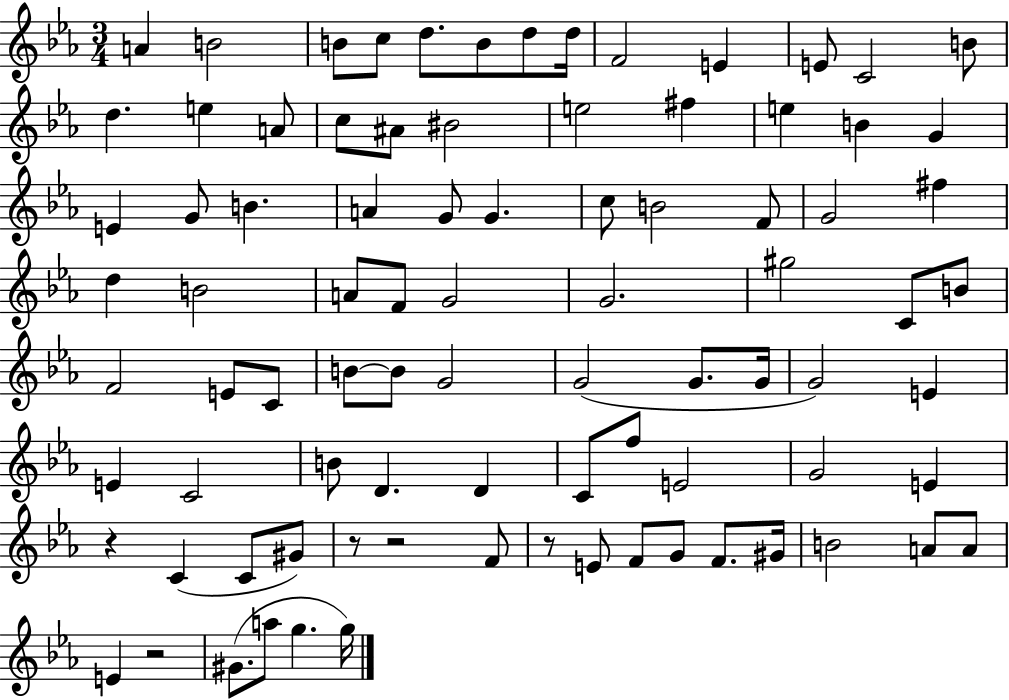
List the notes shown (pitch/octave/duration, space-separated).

A4/q B4/h B4/e C5/e D5/e. B4/e D5/e D5/s F4/h E4/q E4/e C4/h B4/e D5/q. E5/q A4/e C5/e A#4/e B#4/h E5/h F#5/q E5/q B4/q G4/q E4/q G4/e B4/q. A4/q G4/e G4/q. C5/e B4/h F4/e G4/h F#5/q D5/q B4/h A4/e F4/e G4/h G4/h. G#5/h C4/e B4/e F4/h E4/e C4/e B4/e B4/e G4/h G4/h G4/e. G4/s G4/h E4/q E4/q C4/h B4/e D4/q. D4/q C4/e F5/e E4/h G4/h E4/q R/q C4/q C4/e G#4/e R/e R/h F4/e R/e E4/e F4/e G4/e F4/e. G#4/s B4/h A4/e A4/e E4/q R/h G#4/e. A5/e G5/q. G5/s